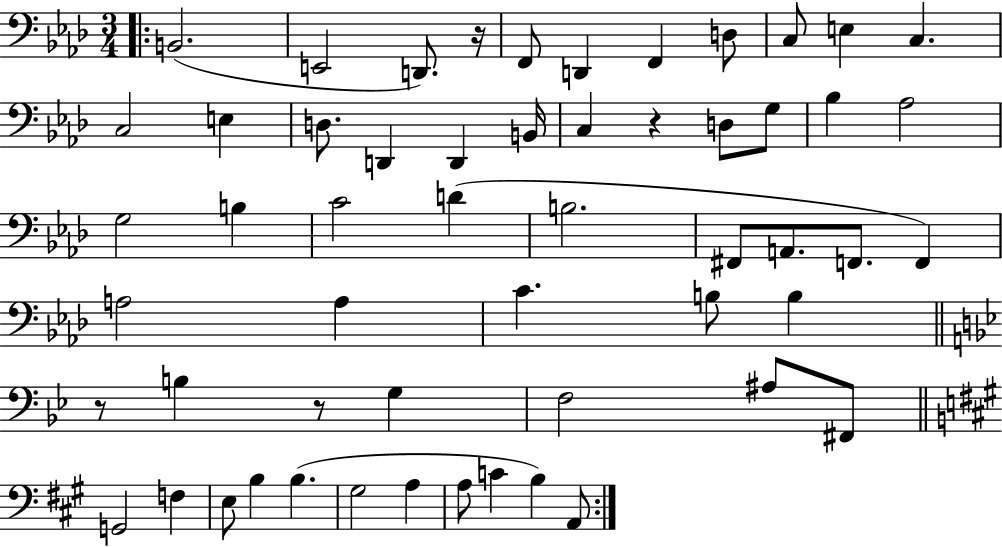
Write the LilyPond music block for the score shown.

{
  \clef bass
  \numericTimeSignature
  \time 3/4
  \key aes \major
  \repeat volta 2 { \bar ".|:" b,2.( | e,2 d,8.) r16 | f,8 d,4 f,4 d8 | c8 e4 c4. | \break c2 e4 | d8. d,4 d,4 b,16 | c4 r4 d8 g8 | bes4 aes2 | \break g2 b4 | c'2 d'4( | b2. | fis,8 a,8. f,8. f,4) | \break a2 a4 | c'4. b8 b4 | \bar "||" \break \key g \minor r8 b4 r8 g4 | f2 ais8 fis,8 | \bar "||" \break \key a \major g,2 f4 | e8 b4 b4.( | gis2 a4 | a8 c'4 b4) a,8 | \break }
}